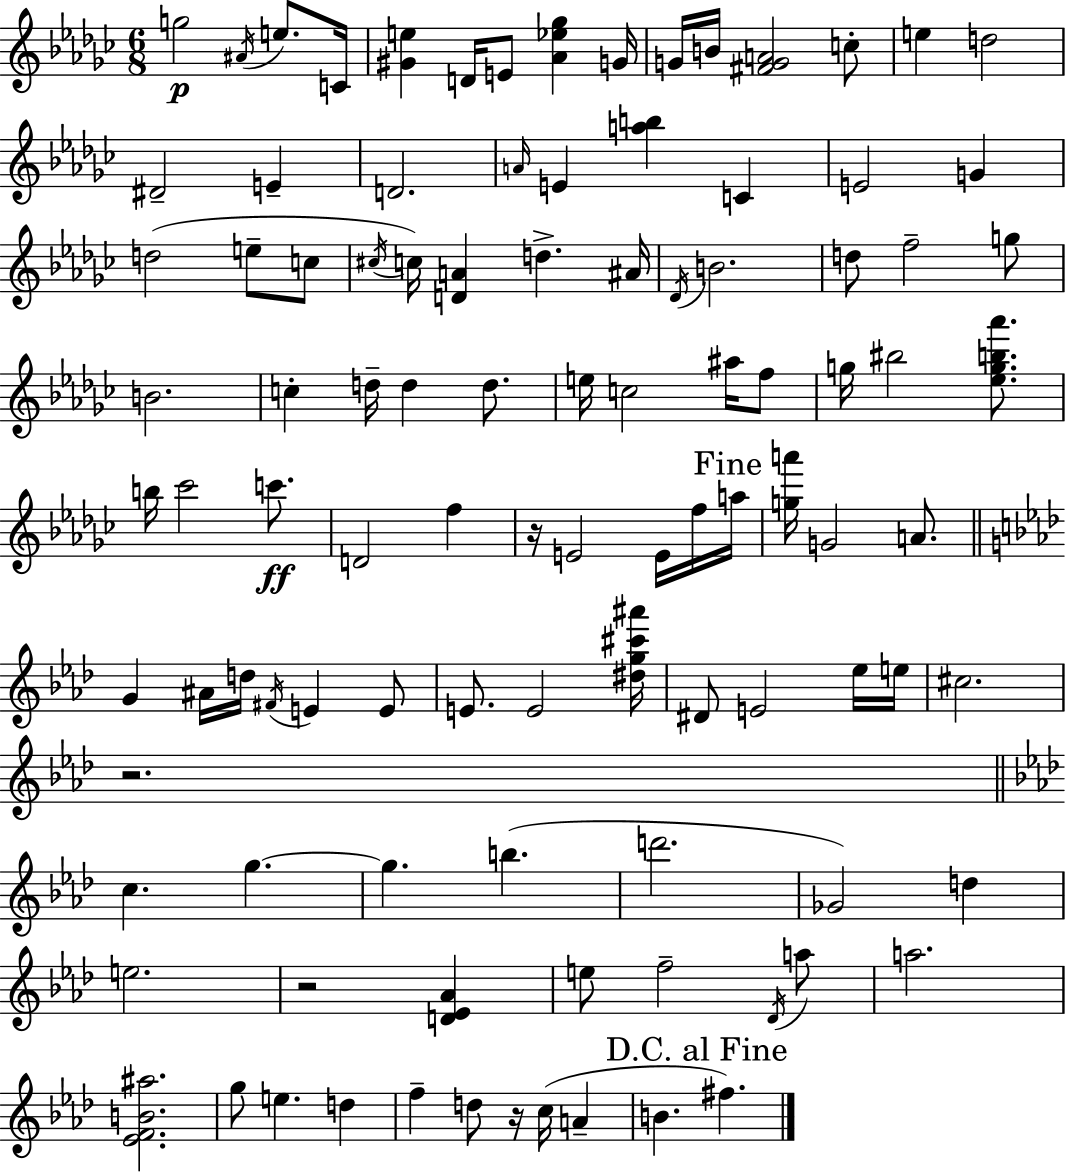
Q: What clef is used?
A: treble